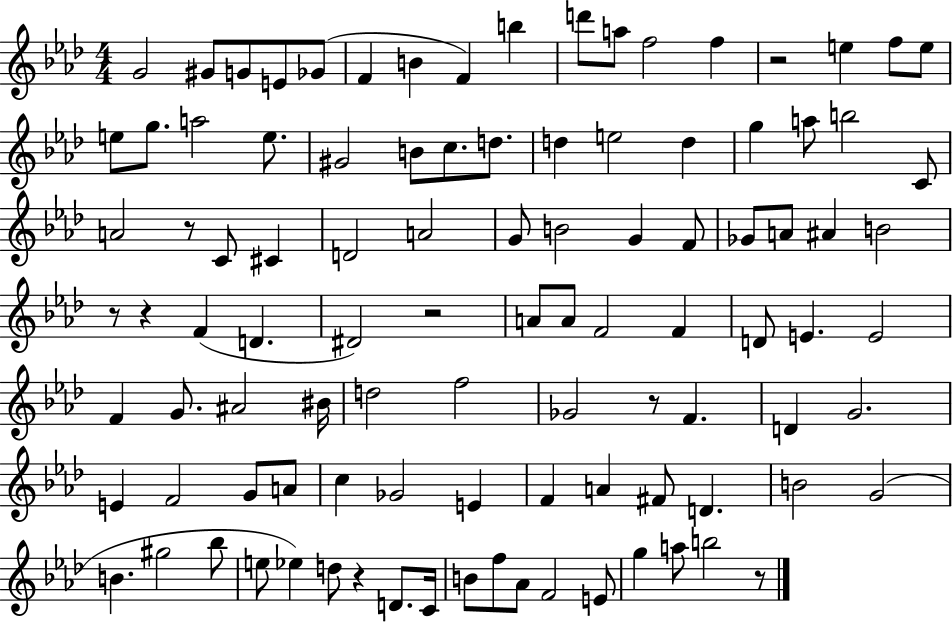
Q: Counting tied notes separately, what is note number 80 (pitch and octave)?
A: Bb5